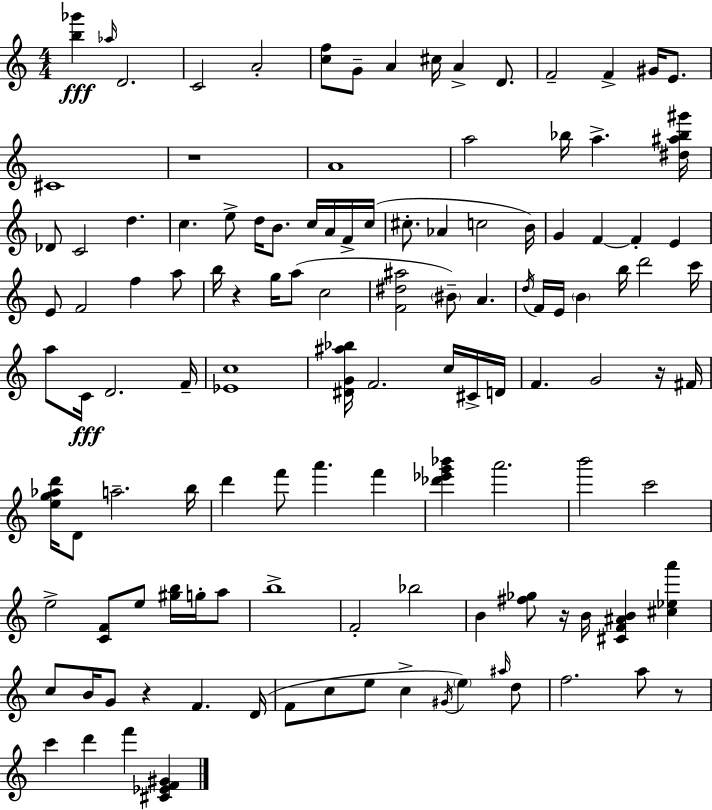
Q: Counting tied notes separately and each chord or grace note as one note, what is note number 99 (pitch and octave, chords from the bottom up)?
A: B4